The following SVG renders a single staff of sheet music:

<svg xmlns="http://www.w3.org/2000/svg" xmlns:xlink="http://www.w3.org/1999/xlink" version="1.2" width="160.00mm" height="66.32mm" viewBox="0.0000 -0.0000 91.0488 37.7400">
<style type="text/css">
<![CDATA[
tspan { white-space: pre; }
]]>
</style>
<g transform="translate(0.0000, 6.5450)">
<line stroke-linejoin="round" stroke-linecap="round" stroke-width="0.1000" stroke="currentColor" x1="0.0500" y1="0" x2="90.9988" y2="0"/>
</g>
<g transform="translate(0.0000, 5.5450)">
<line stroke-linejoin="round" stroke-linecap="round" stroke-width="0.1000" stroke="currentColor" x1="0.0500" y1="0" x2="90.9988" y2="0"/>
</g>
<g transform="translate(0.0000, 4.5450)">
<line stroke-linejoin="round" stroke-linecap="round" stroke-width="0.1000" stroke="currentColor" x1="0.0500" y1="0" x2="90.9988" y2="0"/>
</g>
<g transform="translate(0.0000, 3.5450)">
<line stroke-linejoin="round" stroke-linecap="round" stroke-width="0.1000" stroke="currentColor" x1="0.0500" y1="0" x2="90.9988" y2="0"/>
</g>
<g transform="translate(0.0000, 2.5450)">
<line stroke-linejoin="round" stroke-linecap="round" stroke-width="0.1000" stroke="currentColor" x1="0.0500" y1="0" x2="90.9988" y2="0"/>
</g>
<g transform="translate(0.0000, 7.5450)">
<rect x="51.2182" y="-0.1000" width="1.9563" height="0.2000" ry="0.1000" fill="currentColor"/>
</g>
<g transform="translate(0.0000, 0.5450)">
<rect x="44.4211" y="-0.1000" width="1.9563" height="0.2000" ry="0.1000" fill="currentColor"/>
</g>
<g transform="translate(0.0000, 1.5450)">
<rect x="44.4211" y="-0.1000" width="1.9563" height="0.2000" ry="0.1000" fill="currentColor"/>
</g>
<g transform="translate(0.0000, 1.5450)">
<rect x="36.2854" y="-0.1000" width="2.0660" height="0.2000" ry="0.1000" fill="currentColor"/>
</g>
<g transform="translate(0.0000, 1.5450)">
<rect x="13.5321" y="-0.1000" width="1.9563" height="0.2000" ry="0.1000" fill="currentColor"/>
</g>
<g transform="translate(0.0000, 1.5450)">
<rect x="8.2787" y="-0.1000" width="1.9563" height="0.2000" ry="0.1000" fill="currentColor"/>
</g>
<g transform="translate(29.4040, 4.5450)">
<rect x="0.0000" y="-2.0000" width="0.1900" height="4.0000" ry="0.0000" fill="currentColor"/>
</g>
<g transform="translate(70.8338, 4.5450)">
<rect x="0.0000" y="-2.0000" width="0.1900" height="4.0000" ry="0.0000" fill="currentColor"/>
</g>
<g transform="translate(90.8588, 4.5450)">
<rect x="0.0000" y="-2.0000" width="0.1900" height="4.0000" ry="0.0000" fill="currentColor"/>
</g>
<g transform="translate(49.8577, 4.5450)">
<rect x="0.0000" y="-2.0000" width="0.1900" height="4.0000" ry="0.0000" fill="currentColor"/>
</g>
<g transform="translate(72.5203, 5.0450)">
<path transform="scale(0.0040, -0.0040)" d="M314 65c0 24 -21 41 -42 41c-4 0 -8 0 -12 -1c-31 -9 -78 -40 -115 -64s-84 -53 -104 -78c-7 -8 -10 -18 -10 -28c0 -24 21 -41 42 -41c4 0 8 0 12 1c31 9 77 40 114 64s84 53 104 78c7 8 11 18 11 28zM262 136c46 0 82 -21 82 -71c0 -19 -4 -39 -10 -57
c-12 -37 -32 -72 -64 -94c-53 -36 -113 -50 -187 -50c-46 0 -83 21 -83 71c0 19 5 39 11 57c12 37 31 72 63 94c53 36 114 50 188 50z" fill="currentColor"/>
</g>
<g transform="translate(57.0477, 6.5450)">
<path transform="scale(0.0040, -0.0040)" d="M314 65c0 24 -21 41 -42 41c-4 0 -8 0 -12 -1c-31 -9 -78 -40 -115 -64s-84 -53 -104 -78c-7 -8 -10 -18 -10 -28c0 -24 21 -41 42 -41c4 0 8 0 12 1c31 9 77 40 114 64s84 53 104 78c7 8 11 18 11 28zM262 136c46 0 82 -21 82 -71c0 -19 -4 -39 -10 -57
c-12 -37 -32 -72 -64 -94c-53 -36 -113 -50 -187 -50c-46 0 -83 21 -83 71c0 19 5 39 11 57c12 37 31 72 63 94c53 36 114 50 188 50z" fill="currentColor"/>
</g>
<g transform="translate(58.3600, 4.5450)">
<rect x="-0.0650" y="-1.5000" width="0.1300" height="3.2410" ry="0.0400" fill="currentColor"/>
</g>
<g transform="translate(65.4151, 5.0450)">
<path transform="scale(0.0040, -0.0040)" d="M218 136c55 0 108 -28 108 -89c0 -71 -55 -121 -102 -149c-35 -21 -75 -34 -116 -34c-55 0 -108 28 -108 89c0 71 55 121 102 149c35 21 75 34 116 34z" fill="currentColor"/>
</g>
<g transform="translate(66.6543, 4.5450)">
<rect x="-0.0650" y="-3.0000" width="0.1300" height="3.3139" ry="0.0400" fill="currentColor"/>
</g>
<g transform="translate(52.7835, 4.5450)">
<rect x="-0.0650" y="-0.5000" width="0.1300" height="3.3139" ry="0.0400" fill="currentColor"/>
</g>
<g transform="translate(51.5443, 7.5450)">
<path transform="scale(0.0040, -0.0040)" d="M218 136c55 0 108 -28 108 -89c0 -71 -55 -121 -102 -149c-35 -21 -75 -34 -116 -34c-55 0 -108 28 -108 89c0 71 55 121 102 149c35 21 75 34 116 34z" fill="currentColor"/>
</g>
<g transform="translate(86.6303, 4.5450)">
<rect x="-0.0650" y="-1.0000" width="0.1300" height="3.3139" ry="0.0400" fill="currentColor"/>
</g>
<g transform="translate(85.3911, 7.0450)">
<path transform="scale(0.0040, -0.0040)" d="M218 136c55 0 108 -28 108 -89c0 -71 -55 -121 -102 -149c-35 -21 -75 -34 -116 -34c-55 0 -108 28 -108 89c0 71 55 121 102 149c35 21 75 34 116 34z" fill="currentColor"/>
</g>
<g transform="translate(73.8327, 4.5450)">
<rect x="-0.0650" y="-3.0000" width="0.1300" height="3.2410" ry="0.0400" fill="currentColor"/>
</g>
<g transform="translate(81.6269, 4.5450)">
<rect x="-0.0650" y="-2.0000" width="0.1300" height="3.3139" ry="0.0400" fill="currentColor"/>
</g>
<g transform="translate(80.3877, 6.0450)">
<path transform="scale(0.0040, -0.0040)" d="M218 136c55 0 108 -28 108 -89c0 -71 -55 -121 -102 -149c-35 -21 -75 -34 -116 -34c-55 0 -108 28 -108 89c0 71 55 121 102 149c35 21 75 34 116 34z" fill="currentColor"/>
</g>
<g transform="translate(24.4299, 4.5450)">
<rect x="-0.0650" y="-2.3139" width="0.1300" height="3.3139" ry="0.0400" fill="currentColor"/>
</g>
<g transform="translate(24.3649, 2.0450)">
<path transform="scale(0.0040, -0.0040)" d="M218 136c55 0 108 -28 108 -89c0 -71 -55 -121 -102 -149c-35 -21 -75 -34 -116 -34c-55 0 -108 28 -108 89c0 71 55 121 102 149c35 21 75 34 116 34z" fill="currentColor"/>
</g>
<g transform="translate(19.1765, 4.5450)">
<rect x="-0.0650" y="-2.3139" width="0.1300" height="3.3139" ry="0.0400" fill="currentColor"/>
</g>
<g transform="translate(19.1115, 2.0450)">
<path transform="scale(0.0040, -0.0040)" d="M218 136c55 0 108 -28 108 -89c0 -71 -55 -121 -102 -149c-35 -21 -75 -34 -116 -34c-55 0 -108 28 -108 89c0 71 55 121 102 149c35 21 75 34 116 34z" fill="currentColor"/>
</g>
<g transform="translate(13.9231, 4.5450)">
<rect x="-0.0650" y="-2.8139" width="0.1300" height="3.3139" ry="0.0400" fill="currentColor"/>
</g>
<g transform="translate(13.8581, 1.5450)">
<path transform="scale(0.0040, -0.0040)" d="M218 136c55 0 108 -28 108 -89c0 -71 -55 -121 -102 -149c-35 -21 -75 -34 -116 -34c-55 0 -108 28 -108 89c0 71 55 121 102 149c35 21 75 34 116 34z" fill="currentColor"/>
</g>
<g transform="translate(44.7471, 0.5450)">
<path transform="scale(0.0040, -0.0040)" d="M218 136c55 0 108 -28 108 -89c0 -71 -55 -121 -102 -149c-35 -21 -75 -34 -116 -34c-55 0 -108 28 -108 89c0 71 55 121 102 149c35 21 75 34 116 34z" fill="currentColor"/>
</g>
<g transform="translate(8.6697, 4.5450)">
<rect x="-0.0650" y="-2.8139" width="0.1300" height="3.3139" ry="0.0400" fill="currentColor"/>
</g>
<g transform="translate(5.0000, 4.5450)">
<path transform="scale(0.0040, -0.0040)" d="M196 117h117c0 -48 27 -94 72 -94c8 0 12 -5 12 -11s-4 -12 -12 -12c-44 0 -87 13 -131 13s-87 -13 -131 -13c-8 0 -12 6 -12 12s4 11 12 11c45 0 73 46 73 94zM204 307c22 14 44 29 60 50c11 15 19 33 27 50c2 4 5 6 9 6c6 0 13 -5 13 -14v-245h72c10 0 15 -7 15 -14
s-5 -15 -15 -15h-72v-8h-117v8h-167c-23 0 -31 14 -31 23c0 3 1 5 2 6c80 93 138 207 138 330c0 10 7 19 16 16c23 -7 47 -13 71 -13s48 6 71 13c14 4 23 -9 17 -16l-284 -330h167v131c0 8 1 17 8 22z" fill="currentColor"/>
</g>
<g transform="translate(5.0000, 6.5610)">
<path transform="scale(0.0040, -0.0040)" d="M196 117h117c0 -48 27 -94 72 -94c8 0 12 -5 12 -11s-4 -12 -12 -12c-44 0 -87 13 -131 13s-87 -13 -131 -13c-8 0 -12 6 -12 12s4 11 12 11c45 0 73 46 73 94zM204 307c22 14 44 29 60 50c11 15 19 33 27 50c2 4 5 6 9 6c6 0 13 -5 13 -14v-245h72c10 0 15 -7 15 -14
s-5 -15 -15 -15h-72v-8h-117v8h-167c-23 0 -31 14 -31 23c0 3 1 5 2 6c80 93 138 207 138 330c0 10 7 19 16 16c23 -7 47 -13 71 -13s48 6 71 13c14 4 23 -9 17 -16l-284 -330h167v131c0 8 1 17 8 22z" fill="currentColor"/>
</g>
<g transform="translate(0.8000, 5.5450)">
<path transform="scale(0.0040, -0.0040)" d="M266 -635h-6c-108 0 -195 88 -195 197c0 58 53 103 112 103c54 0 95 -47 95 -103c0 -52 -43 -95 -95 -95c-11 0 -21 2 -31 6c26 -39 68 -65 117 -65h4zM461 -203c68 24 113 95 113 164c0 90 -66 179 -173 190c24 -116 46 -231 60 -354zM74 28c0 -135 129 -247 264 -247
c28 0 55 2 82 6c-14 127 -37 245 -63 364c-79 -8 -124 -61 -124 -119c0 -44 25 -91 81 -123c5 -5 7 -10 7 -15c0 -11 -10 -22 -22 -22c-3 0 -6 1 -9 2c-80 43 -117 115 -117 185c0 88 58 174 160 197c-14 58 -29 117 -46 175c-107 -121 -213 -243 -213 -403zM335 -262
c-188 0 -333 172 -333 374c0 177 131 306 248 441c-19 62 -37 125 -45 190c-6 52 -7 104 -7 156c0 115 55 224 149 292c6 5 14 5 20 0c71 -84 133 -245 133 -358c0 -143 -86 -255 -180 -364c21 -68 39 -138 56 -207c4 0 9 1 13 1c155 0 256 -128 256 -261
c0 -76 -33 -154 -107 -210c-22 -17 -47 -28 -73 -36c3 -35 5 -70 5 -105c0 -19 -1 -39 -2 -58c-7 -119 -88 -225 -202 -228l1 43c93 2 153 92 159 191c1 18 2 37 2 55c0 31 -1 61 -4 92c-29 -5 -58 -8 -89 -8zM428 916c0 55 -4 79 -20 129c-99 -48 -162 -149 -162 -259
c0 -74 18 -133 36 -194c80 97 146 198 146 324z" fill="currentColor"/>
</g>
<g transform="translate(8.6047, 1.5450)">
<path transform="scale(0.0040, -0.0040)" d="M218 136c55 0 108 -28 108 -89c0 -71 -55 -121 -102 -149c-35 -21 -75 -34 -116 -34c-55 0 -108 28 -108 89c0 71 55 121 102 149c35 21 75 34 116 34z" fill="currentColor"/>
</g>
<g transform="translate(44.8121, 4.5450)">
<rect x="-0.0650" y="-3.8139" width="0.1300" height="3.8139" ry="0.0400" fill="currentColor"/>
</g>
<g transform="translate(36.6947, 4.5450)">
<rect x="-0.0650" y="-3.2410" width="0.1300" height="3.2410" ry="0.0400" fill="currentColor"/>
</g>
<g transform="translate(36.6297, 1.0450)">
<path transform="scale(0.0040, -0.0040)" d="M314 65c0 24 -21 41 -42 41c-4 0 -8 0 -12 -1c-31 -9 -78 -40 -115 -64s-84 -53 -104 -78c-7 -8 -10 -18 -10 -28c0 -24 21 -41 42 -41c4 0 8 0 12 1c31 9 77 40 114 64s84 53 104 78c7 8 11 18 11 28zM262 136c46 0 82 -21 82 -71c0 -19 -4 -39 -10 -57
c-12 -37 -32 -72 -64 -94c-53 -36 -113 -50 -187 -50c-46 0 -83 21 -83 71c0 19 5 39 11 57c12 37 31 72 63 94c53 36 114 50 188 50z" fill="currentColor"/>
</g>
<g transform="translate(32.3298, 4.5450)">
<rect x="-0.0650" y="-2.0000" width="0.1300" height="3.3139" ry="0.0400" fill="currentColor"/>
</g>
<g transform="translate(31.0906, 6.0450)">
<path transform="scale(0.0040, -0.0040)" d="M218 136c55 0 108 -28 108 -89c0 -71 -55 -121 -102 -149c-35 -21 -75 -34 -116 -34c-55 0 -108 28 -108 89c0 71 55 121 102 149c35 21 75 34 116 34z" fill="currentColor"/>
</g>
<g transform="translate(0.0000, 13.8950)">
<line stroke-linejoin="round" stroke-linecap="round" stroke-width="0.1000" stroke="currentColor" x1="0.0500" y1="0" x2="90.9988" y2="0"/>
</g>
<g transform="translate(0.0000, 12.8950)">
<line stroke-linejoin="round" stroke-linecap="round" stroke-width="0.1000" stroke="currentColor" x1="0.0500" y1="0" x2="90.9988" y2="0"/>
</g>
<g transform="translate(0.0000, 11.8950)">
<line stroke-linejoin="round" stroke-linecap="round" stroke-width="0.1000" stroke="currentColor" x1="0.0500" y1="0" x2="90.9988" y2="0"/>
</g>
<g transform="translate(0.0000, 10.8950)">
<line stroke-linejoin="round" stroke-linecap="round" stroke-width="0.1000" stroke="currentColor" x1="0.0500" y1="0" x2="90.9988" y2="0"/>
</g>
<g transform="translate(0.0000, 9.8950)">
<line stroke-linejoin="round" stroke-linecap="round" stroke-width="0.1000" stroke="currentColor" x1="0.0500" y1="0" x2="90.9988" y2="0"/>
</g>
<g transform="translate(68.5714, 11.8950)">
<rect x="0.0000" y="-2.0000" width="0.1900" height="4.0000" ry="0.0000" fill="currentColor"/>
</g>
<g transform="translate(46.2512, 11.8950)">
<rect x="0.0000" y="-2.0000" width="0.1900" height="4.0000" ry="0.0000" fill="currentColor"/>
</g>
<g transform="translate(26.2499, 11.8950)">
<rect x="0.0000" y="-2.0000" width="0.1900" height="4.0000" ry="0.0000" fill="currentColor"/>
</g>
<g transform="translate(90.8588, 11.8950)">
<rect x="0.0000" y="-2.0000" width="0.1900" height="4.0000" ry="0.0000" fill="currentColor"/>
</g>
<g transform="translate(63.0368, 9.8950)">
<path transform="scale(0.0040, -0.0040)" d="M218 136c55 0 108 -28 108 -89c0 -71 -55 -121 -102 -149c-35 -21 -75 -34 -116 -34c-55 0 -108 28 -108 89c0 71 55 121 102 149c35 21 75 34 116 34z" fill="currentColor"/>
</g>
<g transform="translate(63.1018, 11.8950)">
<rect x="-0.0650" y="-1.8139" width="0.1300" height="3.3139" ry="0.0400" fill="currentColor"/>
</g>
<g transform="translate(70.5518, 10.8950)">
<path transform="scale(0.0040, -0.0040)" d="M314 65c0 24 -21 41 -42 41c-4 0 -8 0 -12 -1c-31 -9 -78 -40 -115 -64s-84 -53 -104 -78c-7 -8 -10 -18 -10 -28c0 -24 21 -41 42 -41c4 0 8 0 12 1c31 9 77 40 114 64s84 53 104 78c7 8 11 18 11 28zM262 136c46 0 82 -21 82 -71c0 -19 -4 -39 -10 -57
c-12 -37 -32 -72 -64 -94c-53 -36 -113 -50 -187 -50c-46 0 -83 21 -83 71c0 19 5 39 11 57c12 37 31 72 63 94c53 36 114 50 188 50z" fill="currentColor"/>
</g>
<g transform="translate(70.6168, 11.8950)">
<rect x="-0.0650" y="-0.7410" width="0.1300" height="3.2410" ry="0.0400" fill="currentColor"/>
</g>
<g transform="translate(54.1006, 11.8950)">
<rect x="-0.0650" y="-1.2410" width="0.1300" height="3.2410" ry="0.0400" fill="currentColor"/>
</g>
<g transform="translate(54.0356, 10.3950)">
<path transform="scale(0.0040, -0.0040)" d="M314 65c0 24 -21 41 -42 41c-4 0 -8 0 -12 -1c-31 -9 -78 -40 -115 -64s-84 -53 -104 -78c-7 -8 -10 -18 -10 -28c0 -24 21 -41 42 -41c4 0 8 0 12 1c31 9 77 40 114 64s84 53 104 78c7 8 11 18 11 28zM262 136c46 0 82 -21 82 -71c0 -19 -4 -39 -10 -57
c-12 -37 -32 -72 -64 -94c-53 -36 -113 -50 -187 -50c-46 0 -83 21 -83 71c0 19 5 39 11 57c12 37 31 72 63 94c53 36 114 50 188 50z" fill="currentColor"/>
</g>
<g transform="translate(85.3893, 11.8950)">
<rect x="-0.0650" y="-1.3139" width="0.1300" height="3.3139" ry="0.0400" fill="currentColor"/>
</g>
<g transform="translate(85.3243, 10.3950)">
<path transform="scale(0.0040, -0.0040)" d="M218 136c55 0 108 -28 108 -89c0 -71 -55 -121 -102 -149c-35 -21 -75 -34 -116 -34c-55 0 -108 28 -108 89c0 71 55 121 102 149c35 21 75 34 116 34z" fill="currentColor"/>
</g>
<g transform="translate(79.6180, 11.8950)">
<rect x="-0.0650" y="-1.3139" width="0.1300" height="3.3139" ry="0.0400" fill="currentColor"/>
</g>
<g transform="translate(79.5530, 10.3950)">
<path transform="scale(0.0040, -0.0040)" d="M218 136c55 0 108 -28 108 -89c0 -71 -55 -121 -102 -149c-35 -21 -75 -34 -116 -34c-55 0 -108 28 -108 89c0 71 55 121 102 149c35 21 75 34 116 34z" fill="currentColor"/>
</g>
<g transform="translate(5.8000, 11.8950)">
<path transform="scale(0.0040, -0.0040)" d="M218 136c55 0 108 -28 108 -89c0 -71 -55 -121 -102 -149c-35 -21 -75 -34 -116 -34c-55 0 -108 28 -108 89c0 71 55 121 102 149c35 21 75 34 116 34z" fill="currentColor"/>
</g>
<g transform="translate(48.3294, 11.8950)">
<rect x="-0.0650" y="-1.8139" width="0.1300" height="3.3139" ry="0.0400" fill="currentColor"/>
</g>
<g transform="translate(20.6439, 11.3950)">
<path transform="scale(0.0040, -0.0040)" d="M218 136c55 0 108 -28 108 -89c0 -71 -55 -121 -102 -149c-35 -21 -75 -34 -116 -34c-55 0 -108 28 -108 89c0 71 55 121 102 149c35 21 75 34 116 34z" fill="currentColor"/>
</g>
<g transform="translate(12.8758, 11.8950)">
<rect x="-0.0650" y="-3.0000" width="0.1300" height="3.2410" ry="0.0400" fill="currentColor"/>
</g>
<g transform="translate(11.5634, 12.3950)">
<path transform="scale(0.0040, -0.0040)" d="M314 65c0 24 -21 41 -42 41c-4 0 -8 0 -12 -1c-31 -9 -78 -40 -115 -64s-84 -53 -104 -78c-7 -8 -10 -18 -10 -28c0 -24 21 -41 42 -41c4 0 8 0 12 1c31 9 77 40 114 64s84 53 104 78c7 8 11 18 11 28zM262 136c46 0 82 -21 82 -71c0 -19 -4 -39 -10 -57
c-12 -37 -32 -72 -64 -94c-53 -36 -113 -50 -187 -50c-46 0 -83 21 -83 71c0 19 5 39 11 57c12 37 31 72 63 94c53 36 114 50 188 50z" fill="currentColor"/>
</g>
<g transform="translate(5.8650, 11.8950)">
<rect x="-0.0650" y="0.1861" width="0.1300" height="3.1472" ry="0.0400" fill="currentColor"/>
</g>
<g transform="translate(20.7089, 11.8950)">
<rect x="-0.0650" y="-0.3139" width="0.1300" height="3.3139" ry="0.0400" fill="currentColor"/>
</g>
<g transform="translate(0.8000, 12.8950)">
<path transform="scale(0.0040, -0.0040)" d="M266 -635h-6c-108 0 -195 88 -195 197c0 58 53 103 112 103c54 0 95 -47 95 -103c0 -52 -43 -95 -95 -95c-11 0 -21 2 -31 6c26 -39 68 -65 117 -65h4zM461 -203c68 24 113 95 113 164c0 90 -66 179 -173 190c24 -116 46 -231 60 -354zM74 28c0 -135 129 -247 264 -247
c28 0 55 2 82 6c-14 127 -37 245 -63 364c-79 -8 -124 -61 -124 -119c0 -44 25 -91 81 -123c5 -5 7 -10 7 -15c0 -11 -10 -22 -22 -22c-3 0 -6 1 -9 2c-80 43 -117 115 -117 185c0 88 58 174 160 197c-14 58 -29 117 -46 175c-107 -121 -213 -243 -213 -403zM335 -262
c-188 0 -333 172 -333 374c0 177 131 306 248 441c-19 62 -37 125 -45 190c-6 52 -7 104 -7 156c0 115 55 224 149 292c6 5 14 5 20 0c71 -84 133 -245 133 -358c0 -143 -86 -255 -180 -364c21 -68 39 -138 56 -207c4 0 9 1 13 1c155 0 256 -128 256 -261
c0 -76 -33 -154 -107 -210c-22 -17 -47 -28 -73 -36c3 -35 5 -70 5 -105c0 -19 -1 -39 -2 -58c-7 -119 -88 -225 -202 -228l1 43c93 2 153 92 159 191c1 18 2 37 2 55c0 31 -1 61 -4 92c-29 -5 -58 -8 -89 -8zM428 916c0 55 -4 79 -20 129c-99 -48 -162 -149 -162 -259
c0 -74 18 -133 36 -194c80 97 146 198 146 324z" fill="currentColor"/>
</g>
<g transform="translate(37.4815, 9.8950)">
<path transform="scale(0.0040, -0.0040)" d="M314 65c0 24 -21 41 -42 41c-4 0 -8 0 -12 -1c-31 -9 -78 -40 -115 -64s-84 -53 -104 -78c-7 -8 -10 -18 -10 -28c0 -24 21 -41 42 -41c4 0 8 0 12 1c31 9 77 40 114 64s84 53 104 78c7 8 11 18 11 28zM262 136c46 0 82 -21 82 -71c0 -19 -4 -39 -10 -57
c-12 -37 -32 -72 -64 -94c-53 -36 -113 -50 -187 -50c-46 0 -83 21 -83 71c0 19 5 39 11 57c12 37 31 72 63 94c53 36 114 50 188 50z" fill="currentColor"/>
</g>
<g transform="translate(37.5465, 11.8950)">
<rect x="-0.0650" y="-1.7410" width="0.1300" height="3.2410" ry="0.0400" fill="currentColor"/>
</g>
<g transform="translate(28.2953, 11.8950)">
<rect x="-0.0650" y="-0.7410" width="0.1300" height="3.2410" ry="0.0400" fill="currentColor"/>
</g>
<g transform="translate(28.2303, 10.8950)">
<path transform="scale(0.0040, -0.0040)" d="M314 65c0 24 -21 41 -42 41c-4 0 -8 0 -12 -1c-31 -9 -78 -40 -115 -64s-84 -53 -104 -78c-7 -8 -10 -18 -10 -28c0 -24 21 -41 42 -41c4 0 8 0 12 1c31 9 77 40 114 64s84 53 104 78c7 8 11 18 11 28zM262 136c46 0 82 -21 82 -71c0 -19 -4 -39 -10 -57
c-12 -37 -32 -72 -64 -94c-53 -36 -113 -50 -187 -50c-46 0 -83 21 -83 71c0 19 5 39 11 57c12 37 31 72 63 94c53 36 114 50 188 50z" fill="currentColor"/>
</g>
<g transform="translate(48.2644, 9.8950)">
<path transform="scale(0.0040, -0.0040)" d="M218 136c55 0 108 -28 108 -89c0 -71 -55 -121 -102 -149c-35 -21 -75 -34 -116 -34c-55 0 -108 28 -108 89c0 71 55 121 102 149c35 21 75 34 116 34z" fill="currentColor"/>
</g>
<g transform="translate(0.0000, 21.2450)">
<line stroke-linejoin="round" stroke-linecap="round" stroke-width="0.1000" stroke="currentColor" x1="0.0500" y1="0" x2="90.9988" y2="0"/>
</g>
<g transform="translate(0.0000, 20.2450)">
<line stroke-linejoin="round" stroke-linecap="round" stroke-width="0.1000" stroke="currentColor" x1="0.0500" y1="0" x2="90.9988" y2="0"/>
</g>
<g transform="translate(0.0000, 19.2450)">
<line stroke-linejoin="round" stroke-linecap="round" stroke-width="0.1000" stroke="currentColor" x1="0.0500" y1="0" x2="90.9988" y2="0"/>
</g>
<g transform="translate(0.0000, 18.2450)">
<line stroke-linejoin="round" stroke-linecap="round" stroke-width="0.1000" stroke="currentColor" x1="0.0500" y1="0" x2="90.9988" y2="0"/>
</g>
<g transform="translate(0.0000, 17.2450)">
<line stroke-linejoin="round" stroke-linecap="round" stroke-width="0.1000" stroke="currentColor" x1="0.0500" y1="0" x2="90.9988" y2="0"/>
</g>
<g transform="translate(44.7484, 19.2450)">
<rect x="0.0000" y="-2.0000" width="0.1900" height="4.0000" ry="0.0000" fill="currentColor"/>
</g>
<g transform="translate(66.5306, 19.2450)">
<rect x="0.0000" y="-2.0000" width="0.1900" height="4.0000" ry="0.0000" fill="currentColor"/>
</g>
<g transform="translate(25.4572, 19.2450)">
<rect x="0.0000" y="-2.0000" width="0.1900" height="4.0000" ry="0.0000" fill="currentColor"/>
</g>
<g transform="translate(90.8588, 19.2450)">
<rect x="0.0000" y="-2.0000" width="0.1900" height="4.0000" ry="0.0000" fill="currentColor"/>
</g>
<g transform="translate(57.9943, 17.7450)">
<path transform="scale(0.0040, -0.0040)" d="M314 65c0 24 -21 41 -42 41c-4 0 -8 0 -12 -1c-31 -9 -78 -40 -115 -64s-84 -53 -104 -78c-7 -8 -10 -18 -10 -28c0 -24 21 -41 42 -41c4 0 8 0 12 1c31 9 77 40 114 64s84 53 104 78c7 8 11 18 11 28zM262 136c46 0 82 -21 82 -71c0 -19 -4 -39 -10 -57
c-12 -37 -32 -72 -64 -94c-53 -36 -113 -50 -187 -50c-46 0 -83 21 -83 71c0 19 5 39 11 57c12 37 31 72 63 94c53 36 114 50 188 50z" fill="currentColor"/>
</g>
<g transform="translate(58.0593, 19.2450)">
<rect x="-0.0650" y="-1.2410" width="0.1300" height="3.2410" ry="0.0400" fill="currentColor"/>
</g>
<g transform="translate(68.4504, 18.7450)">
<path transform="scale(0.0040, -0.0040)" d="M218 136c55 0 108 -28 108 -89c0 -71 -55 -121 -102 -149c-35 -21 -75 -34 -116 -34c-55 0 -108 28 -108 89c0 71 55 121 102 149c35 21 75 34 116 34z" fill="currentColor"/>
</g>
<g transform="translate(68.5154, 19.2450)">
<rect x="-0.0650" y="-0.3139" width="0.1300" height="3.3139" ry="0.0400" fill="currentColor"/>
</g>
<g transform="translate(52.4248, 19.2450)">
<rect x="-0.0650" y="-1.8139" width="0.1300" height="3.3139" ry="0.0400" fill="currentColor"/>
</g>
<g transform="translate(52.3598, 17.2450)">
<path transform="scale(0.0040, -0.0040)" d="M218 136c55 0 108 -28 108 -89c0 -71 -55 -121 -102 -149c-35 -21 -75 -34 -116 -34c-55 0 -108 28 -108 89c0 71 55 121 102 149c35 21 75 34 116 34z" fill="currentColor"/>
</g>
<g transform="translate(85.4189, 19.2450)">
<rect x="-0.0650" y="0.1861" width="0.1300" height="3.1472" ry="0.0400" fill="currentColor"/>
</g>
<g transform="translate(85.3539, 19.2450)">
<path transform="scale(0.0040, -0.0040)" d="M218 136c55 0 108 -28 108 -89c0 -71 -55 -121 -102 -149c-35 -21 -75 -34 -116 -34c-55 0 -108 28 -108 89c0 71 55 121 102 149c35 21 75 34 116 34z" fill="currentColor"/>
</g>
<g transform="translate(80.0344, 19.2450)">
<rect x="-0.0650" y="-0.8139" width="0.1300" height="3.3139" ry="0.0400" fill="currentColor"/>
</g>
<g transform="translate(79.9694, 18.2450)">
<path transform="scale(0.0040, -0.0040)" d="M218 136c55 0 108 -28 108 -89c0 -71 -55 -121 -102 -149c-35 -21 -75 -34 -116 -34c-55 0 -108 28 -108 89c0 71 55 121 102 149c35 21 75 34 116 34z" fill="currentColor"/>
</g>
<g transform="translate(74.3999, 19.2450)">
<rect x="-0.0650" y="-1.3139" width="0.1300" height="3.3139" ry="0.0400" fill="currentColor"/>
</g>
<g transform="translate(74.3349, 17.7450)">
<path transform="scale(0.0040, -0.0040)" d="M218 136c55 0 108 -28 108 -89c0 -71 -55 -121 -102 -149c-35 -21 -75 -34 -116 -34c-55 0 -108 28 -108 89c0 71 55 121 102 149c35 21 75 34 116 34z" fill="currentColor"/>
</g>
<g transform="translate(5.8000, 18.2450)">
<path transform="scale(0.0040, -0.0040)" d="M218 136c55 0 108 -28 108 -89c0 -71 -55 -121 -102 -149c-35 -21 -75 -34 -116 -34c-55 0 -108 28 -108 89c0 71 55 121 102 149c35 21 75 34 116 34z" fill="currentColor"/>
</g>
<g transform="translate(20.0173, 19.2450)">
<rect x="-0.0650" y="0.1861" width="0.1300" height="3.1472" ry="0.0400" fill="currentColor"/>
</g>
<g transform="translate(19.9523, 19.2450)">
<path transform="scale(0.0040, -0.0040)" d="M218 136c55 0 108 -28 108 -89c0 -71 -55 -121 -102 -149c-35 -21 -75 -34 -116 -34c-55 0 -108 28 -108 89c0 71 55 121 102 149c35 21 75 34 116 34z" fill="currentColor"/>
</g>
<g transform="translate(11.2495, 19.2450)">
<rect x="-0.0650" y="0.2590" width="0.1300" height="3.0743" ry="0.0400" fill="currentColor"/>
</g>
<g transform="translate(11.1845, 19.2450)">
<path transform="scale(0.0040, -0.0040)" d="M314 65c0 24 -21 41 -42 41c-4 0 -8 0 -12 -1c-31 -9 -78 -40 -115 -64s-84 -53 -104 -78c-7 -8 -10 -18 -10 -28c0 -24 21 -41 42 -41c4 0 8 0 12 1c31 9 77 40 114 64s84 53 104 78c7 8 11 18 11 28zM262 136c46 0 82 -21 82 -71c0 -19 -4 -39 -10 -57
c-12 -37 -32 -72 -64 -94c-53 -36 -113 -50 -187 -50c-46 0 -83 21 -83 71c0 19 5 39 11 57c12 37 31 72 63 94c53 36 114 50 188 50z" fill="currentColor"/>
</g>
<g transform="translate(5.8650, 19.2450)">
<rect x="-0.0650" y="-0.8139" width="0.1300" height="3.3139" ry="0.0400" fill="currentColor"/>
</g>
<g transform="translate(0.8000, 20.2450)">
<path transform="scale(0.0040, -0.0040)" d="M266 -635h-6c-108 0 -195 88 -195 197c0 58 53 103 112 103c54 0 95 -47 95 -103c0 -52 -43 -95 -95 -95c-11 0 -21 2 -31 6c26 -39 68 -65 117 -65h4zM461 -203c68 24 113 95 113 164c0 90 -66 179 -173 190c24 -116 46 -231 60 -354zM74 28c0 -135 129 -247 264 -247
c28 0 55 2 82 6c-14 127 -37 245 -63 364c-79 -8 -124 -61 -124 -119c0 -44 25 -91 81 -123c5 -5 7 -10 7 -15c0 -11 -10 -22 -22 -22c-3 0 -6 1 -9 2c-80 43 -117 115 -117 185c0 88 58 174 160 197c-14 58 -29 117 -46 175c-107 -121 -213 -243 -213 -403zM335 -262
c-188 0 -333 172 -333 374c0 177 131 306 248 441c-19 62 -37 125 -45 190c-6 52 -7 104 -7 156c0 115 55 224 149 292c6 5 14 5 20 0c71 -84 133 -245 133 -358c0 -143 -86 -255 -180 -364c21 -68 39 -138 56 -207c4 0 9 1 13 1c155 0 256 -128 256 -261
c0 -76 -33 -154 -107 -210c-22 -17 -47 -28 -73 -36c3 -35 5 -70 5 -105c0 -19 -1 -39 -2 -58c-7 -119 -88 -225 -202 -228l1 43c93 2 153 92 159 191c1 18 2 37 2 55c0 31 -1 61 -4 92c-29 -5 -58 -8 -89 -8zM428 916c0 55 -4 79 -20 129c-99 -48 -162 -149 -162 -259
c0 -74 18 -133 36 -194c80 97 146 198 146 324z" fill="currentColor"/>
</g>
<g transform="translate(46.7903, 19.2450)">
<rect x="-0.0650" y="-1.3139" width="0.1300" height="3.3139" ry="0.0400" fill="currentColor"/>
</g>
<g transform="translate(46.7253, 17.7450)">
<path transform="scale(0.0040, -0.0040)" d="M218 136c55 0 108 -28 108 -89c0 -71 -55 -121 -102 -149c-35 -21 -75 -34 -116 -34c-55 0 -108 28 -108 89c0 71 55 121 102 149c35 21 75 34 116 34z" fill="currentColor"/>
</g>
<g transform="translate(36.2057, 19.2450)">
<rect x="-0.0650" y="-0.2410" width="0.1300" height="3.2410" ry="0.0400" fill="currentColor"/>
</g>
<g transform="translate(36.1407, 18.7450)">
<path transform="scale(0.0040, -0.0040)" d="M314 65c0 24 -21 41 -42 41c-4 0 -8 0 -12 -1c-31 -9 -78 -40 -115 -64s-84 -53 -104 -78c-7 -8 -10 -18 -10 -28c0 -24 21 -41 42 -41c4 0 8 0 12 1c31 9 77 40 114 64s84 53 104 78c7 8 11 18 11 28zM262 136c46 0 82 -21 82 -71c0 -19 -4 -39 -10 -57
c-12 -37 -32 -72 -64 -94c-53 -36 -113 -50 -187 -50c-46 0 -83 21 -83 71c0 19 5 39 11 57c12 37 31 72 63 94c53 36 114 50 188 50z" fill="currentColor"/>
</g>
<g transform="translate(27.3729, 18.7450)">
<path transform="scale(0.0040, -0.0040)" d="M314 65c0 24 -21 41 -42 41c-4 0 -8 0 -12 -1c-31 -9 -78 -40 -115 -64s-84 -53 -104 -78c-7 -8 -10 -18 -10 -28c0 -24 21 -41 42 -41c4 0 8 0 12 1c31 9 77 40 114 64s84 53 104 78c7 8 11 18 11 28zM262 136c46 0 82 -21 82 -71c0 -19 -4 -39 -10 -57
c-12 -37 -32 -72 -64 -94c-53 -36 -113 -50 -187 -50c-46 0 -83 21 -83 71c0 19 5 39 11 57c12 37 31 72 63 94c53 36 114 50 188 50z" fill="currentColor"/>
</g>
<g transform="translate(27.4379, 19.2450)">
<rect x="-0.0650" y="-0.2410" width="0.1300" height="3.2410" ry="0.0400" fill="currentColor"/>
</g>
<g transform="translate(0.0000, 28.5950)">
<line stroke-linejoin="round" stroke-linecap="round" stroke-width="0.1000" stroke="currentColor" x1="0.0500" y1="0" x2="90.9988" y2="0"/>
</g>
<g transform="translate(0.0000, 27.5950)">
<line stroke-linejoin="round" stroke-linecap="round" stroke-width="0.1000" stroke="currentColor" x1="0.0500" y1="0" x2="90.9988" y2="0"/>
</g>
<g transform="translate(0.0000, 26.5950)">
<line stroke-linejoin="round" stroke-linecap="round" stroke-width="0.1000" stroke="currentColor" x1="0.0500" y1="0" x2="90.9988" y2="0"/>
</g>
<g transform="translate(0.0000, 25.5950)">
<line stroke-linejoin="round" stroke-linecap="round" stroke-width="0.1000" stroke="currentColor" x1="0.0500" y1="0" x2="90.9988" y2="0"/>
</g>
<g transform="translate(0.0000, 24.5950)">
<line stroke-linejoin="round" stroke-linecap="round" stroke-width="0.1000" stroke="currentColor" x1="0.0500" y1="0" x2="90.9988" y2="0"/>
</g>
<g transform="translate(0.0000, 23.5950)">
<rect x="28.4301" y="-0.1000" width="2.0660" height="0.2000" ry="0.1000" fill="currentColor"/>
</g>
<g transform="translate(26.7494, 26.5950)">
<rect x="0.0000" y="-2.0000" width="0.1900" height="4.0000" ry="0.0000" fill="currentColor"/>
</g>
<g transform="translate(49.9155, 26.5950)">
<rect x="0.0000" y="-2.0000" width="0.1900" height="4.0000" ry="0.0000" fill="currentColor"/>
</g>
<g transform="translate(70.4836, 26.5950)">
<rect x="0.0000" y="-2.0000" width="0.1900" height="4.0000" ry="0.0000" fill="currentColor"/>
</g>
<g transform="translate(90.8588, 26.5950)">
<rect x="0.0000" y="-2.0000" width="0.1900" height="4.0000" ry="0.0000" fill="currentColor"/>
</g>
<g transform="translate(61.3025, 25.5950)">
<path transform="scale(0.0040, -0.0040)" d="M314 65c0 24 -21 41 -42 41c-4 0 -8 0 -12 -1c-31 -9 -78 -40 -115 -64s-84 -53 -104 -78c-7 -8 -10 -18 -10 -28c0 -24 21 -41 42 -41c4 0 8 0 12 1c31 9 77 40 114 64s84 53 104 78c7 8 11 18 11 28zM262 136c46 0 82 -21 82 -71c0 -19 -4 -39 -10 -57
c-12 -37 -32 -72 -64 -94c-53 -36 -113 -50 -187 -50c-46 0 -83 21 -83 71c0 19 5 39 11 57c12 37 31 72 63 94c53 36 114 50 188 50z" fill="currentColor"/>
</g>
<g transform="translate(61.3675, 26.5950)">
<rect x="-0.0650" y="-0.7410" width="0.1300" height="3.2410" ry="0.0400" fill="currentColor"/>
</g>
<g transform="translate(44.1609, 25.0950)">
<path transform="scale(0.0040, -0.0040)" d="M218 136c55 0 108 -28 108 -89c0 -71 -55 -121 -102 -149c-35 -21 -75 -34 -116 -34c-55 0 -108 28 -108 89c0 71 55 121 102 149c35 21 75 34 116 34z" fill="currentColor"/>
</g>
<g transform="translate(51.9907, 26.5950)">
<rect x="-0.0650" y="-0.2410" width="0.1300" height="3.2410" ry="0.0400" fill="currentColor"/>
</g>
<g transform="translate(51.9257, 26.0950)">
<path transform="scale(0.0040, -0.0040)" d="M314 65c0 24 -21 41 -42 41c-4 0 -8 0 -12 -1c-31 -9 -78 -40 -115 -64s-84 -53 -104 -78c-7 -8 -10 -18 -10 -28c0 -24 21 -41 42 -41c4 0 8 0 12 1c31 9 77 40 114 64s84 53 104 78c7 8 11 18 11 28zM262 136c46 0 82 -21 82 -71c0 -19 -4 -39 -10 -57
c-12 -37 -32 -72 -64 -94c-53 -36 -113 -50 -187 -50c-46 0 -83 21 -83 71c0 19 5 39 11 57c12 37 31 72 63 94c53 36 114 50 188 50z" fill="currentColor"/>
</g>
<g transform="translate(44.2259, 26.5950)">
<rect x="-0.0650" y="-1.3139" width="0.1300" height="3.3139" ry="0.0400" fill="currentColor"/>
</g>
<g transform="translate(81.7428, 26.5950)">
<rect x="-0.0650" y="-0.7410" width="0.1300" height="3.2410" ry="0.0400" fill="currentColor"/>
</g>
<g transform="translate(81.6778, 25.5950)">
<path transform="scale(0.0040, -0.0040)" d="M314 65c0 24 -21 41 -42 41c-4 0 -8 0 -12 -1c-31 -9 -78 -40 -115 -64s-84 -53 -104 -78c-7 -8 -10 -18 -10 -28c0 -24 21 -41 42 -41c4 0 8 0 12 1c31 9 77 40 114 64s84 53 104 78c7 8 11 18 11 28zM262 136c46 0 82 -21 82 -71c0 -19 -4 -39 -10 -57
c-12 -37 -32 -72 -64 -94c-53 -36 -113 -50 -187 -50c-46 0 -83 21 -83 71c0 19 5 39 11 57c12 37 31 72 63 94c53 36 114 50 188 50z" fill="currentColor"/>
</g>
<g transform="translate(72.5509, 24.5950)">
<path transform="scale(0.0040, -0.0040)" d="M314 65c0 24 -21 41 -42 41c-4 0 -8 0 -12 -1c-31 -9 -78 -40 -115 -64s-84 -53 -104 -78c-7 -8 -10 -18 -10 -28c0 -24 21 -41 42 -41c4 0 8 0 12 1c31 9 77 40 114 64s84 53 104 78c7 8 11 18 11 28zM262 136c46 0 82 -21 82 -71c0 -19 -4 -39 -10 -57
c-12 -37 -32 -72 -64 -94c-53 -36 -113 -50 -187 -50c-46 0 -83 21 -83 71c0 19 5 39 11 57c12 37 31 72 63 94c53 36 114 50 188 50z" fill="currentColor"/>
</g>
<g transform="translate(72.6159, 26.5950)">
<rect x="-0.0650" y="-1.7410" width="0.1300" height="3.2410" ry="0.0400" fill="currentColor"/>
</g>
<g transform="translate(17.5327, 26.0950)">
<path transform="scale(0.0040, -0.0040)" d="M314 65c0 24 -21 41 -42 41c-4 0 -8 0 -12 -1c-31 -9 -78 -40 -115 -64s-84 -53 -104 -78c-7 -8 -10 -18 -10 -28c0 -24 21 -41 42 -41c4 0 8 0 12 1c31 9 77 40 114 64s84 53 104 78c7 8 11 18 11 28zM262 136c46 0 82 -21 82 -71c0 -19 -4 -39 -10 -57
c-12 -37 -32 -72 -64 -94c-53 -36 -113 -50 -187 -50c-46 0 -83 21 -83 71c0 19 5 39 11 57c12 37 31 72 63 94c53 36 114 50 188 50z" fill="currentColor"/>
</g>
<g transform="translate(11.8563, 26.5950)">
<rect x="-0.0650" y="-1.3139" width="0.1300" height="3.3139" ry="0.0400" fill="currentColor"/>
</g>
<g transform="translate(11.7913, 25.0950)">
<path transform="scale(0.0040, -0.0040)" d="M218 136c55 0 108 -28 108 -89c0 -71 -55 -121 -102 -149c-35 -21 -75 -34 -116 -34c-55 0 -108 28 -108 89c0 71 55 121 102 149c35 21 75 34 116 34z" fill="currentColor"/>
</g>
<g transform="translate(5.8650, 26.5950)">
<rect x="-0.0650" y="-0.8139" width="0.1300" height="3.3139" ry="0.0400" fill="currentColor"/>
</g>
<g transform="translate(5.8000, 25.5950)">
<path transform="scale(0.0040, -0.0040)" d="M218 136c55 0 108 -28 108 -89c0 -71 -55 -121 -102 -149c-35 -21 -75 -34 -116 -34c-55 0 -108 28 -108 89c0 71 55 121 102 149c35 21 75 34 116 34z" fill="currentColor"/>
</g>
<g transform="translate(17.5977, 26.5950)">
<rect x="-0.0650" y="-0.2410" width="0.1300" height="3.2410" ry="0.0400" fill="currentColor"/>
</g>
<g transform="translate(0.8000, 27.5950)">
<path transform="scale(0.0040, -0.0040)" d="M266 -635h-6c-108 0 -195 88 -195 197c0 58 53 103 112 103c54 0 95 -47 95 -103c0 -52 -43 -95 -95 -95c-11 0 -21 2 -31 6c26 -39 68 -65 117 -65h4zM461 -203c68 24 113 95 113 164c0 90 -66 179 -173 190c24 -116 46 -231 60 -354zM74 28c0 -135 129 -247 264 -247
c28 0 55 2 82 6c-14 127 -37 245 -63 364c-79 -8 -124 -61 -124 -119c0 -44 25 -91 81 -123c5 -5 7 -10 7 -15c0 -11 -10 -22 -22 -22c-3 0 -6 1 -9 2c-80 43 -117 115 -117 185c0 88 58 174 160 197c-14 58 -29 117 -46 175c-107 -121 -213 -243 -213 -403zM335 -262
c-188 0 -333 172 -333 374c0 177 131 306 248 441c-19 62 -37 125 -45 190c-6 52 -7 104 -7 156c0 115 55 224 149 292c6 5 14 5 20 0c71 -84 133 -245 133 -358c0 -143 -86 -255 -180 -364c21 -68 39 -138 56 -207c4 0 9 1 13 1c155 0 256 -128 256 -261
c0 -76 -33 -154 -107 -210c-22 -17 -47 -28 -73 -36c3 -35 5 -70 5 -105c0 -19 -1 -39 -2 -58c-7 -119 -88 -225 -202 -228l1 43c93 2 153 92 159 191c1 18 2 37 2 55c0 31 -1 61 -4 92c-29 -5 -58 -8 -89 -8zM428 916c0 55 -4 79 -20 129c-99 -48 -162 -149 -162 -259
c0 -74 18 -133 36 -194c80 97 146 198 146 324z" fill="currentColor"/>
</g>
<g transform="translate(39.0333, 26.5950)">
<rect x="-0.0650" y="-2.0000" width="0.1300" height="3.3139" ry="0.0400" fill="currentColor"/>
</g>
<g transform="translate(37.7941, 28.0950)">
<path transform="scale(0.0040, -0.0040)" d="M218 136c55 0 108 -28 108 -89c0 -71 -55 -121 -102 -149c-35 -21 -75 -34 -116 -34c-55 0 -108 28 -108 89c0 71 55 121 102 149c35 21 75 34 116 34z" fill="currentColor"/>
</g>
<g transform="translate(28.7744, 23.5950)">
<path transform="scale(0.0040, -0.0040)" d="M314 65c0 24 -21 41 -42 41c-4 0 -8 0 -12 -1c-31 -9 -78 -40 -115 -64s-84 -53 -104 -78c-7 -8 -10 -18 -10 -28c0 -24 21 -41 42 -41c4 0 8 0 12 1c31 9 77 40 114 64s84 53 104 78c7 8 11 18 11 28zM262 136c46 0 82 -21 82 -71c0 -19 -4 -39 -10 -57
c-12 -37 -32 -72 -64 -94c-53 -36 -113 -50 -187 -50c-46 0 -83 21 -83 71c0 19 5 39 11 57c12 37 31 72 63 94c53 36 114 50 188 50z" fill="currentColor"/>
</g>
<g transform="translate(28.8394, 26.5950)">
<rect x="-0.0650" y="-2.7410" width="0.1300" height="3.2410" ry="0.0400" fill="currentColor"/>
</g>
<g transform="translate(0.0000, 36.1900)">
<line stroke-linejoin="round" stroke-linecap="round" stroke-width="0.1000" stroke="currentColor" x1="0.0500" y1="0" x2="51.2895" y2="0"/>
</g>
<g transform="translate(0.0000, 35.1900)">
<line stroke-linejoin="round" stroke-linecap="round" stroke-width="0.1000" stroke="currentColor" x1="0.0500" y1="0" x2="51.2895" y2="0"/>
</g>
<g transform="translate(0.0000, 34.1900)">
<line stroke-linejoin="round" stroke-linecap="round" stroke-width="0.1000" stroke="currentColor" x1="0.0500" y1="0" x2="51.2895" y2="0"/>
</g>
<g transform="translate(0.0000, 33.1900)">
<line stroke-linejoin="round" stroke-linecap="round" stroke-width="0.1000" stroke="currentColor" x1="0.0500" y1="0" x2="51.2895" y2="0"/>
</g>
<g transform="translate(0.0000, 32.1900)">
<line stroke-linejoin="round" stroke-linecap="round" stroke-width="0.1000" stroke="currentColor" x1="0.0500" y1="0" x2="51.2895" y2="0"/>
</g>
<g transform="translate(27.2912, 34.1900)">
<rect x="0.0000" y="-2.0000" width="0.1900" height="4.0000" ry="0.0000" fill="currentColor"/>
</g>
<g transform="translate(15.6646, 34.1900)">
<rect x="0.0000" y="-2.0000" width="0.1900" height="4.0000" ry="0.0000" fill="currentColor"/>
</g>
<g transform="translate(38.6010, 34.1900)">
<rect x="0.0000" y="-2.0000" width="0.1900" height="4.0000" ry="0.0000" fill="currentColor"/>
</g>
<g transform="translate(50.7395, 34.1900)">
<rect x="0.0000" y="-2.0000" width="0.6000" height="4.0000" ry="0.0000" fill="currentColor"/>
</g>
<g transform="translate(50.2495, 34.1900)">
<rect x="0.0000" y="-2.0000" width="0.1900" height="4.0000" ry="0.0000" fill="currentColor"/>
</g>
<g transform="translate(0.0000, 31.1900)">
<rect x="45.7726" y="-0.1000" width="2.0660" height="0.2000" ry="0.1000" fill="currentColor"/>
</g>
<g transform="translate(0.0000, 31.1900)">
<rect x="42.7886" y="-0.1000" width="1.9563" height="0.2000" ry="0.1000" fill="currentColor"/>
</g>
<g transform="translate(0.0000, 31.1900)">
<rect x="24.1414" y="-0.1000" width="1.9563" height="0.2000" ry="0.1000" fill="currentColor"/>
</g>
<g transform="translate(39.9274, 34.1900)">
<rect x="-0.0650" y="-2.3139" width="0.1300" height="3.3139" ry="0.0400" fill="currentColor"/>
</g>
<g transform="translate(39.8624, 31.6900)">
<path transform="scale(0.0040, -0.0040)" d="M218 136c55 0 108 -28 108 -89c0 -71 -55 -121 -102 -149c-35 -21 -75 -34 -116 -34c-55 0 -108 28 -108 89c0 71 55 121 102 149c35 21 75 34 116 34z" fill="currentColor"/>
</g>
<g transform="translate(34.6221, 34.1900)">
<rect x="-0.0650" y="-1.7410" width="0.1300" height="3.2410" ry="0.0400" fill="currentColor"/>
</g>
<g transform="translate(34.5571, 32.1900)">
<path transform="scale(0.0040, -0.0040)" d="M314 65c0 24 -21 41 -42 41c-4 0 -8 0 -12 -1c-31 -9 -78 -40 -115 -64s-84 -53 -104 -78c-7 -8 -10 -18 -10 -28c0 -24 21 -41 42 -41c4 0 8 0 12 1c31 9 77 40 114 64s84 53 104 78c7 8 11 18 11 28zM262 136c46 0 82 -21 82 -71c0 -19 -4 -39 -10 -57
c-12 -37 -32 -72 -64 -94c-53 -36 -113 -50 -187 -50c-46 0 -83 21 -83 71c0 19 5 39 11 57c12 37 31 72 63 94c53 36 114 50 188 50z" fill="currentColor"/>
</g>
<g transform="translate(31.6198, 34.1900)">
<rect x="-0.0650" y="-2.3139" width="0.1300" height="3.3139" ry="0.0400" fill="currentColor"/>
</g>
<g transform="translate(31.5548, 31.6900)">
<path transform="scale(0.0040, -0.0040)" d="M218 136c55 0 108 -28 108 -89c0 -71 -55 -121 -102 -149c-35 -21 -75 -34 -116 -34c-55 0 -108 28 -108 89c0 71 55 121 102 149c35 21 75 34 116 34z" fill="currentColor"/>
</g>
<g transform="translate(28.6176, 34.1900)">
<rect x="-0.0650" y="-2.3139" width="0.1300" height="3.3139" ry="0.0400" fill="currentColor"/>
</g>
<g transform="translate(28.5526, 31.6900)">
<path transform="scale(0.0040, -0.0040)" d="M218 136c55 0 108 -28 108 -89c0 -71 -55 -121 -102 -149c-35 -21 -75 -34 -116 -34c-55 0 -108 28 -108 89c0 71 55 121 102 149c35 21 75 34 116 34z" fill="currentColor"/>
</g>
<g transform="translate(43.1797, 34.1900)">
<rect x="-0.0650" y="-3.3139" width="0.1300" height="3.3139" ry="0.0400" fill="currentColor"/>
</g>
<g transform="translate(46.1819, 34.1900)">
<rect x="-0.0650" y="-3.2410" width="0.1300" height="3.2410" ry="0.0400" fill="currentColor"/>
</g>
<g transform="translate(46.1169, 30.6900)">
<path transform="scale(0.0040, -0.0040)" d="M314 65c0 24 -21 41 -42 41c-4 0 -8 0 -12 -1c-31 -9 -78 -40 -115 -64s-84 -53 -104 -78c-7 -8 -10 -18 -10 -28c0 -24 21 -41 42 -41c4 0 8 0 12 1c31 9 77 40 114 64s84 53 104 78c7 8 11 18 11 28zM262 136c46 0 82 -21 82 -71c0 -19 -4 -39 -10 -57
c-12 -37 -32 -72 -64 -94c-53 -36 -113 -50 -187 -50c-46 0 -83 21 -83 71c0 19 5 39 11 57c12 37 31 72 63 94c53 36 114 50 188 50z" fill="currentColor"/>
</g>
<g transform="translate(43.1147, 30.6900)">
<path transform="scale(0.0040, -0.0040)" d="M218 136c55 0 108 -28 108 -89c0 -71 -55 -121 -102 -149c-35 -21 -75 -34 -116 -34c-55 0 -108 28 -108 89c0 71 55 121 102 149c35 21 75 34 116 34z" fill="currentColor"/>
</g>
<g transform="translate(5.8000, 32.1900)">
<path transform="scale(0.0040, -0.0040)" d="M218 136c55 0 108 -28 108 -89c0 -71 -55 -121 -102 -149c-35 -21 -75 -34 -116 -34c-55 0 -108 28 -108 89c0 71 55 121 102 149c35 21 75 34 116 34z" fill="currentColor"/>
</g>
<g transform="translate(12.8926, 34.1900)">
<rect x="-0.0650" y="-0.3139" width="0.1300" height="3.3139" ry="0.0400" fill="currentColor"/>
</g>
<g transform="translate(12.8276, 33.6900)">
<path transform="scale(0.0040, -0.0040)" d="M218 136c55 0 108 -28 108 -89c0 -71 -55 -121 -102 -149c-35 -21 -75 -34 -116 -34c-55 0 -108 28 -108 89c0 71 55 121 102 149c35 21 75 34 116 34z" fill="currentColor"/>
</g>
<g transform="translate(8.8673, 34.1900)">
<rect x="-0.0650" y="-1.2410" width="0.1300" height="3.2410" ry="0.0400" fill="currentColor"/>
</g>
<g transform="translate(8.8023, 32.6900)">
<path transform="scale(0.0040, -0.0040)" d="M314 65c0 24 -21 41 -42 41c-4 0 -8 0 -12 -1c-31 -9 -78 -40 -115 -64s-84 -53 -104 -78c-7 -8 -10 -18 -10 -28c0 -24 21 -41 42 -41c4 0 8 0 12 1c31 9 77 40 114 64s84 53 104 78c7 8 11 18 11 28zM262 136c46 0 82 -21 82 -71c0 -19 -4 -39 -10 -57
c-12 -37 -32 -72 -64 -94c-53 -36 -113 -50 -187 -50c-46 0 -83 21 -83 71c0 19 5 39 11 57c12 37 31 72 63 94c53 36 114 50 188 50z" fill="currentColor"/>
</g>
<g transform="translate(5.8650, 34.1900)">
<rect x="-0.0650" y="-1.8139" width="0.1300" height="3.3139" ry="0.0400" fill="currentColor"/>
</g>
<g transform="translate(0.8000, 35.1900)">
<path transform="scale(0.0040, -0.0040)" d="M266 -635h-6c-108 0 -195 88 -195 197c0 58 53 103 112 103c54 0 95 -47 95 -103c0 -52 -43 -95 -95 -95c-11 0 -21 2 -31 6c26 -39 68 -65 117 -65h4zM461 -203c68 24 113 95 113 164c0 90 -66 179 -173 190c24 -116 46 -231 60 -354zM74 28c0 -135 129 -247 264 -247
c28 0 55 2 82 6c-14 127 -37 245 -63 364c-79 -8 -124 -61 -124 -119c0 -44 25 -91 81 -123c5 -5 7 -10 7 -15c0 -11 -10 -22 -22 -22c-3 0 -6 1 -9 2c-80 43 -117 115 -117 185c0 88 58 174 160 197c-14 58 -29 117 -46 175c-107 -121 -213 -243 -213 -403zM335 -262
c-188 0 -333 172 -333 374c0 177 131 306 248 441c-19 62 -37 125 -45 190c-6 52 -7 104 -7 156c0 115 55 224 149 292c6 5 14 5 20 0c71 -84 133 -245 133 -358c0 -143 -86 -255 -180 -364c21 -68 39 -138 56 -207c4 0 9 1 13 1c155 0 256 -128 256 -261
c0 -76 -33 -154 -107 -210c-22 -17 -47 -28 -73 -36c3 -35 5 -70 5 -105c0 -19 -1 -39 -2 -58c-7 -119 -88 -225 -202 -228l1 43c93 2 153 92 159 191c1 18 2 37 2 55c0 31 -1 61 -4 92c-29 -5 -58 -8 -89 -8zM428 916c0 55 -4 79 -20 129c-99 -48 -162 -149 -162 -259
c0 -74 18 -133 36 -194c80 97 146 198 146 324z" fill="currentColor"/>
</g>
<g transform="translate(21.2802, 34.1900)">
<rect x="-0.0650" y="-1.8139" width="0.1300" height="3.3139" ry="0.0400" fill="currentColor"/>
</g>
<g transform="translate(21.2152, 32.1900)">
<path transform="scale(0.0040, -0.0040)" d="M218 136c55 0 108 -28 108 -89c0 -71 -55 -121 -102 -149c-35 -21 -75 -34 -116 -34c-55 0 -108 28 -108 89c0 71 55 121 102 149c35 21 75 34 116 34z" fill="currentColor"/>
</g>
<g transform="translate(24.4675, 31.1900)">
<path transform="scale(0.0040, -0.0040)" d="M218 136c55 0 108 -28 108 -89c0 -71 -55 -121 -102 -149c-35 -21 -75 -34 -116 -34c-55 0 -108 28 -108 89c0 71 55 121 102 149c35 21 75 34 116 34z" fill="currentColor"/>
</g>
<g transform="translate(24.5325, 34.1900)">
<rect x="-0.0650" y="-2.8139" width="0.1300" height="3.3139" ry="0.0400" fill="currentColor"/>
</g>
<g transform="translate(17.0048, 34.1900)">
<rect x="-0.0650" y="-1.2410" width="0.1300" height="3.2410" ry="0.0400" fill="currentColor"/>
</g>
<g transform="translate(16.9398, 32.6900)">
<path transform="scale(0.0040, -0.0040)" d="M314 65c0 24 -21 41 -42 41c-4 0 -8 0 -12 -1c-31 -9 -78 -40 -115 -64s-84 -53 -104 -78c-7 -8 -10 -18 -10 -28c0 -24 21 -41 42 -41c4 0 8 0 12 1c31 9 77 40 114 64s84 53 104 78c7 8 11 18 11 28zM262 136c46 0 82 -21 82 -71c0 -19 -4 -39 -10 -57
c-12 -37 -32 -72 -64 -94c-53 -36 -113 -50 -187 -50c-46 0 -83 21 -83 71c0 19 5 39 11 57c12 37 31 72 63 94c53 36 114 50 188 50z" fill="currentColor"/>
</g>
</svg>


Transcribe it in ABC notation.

X:1
T:
M:4/4
L:1/8
K:C
a2 a2 g2 g2 | F2 b4 c'2 | C2 E4 A2 | A4 F2 D2 |
B2 A4 c2 | d4 f4 | f2 e4 f2 | d4 e2 e2 |
d2 B4 B2 | c4 c4 | e2 f2 e4 | c2 e2 d2 B2 |
d2 e2 c4 | a4 F2 e2 | c4 d4 | f4 d4 |
f2 e4 c2 | e4 f2 a2 | g2 g2 f4 | g2 b2 b4 |]